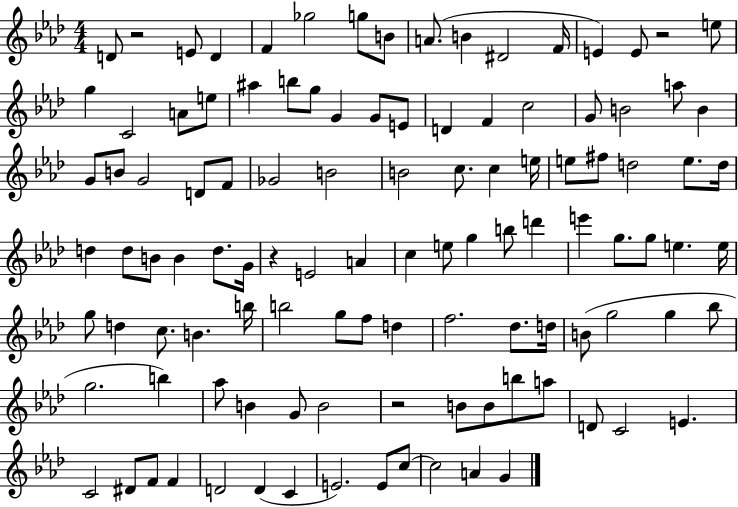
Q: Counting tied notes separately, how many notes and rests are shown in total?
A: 111